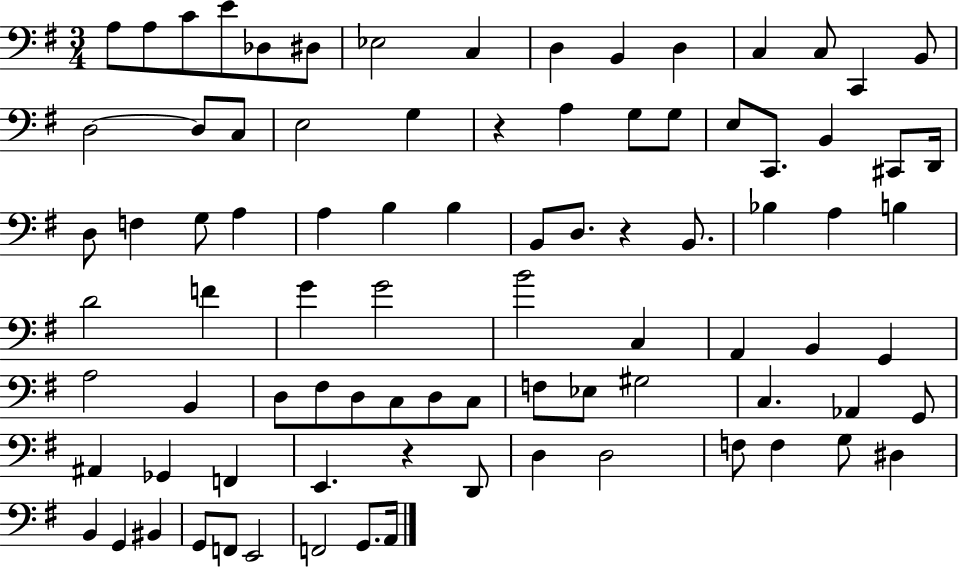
A3/e A3/e C4/e E4/e Db3/e D#3/e Eb3/h C3/q D3/q B2/q D3/q C3/q C3/e C2/q B2/e D3/h D3/e C3/e E3/h G3/q R/q A3/q G3/e G3/e E3/e C2/e. B2/q C#2/e D2/s D3/e F3/q G3/e A3/q A3/q B3/q B3/q B2/e D3/e. R/q B2/e. Bb3/q A3/q B3/q D4/h F4/q G4/q G4/h B4/h C3/q A2/q B2/q G2/q A3/h B2/q D3/e F#3/e D3/e C3/e D3/e C3/e F3/e Eb3/e G#3/h C3/q. Ab2/q G2/e A#2/q Gb2/q F2/q E2/q. R/q D2/e D3/q D3/h F3/e F3/q G3/e D#3/q B2/q G2/q B#2/q G2/e F2/e E2/h F2/h G2/e. A2/s